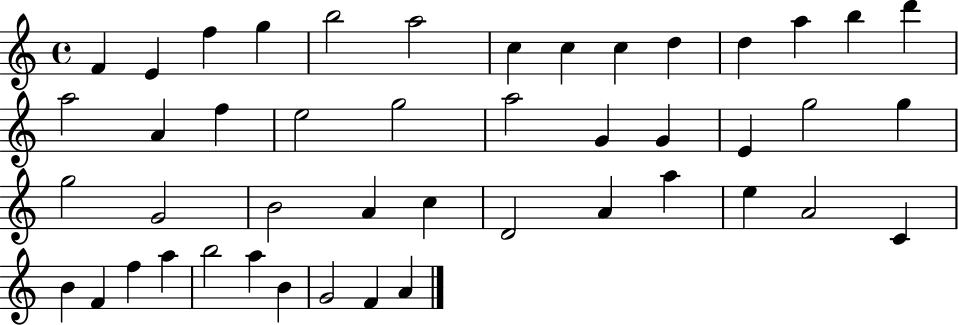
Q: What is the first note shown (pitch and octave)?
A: F4